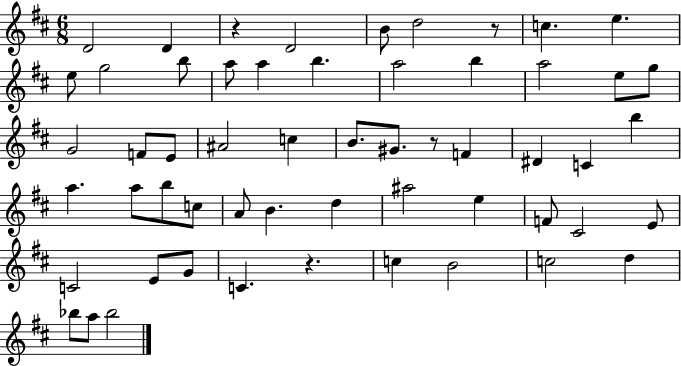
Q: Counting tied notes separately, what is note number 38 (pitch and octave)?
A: E5